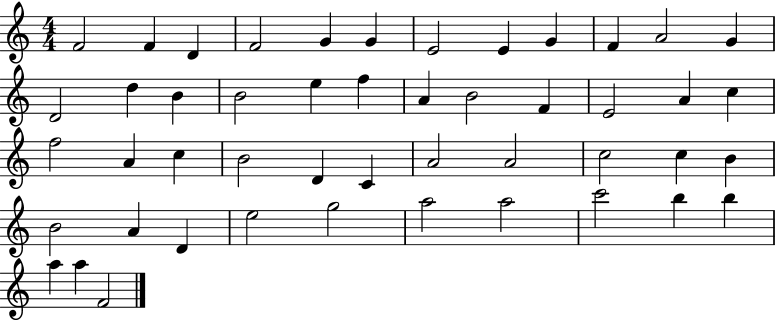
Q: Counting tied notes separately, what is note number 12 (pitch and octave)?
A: G4